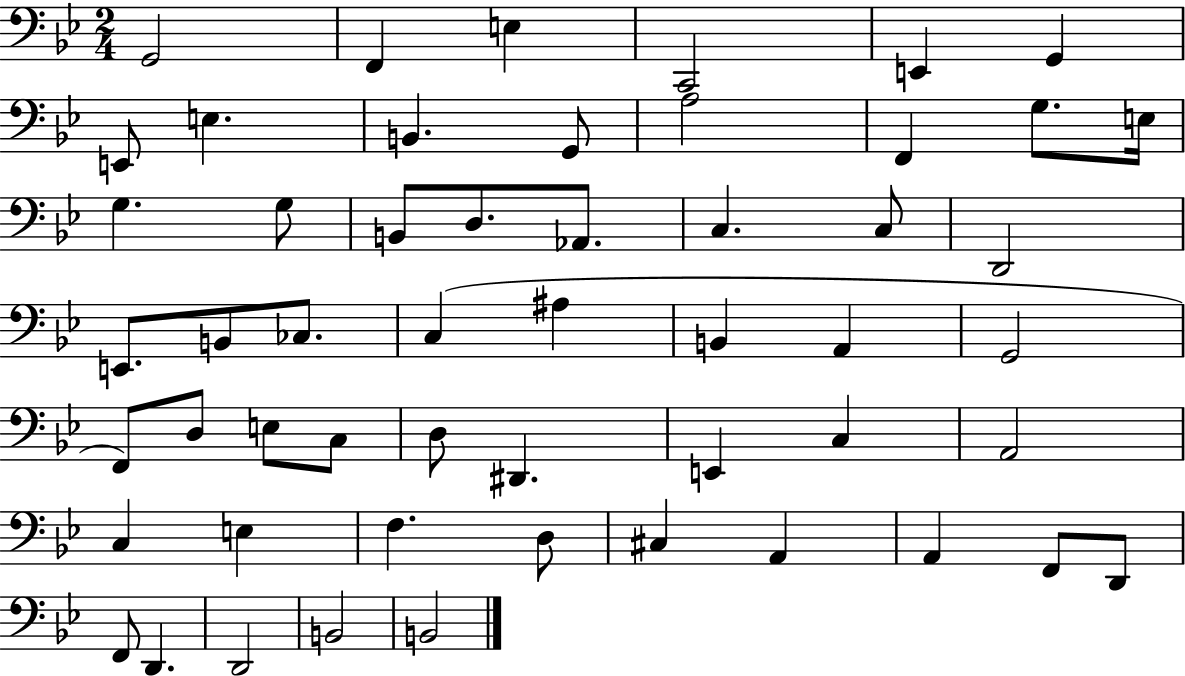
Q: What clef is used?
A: bass